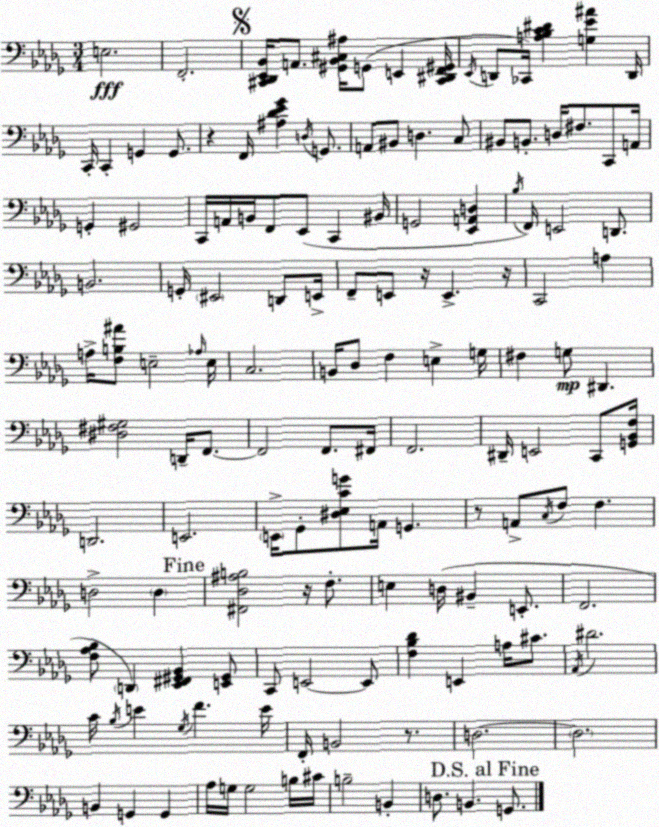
X:1
T:
M:3/4
L:1/8
K:Bbm clef=bass
!fff!=E,6 | .F,,6 !segno!| [^C,,D,,E,,B,,]/2 =A,,3/2 [^G,,B,,^C,^A,]/2 (=G,, =E,,2 [^C,,^D,,F,,^G,,]/2 | {/E,,/2} =D,, _C,,/2) [=A,B,=C^D]2 [=G,E^A]2 =D,,/2 |
.C,,/2 .C,,2 =G,,2 =G,,3/2 | z2 F,,/2 [^A,DEG]2 {/=D,/2} =G,,3/2 | =A,, ^B,, =D,3 C, | ^B,, .=B,,3/2 =D,/2 ^F,3/2 C,, =A,,/2 |
.=G,,2 ^G,,4 | C,,/2 =A,,/2 =B,,/2 F,, (E,, C,,2 ^B,,/2 | =G,,4 [E,,=A,,=D,]2 | {/B,/2} F,,/2) =E,,4 =D,,3/2 |
=B,,6 | .=G,,/2 ^E,,4 =D,, !accent!=E,,/2 | !tenuto!F,, =E,, z/2 !accent!=E,,3 z/2 | C,,4 =A,2 |
!accent!=A,/2 [F,=B,^A] !tenuto!=E,4 {_A,/2} =E,/2 | C,6 | =B,,/2 D, F,2 !accent!=E,2 =G,/2 | ^F,2 !mp!=G, ^D,,3 |
[^D,^F,^G,]4 !tenuto!=D,,/2 =F,,3/2- | F,,4 F,,3/2 ^F,,/2 | F,,6 | !tenuto!^D,,/2 =E,,4 C,, [=G,,B,,F,]/2 |
=D,,6 | =E,,6 | !accent!=E,,/2 .G,, [^D,_E,C=G] =A,,/2 =G,,3 | z !accent!=A,, {/C,/2} F, F,3 |
!accent!=D,4 =D,2 "^Fine"| [^F,,D,^A,=B,]4 z/2 .=F,3/2 | =E,2 (=D,/2 !tenuto!^B,,2 .=E,,3/2 | F,,6 |
[F,A,B,] =D,,2) [E,,^F,,^G,,B,,]2 [=E,,^G,,] | C,, =E,,4- =E,, | [F,B,D]2 =E,,2 =A,/2 ^C3/2 | {/A,,/2} ^D6 |
C/2 {/B,/2} =E2 {/G,/2} F3 =E/2 | .F,,/2 =B,,4 z3/2 | =D,6- | =D,6 |
=B,,2 =G,,2 =G,,2 | A,/2 =G,/2 =G,4 =B,/2 ^C/2 | !tenuto!=B,4 .=B,,2 | =D,3/2 =B,,3 =G,,3/2 "^D.S. al Fine"|]